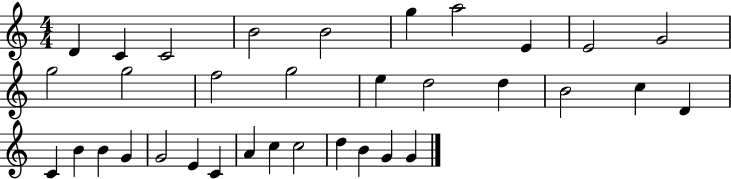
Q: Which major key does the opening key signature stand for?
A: C major